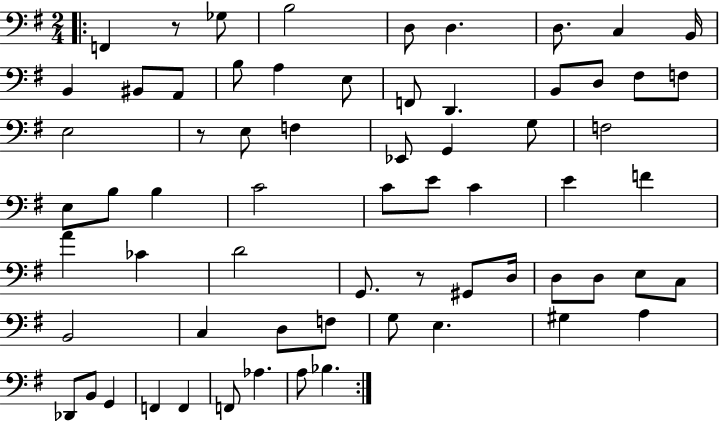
F2/q R/e Gb3/e B3/h D3/e D3/q. D3/e. C3/q B2/s B2/q B#2/e A2/e B3/e A3/q E3/e F2/e D2/q. B2/e D3/e F#3/e F3/e E3/h R/e E3/e F3/q Eb2/e G2/q G3/e F3/h E3/e B3/e B3/q C4/h C4/e E4/e C4/q E4/q F4/q A4/q Cb4/q D4/h G2/e. R/e G#2/e D3/s D3/e D3/e E3/e C3/e B2/h C3/q D3/e F3/e G3/e E3/q. G#3/q A3/q Db2/e B2/e G2/q F2/q F2/q F2/e Ab3/q. A3/e Bb3/q.